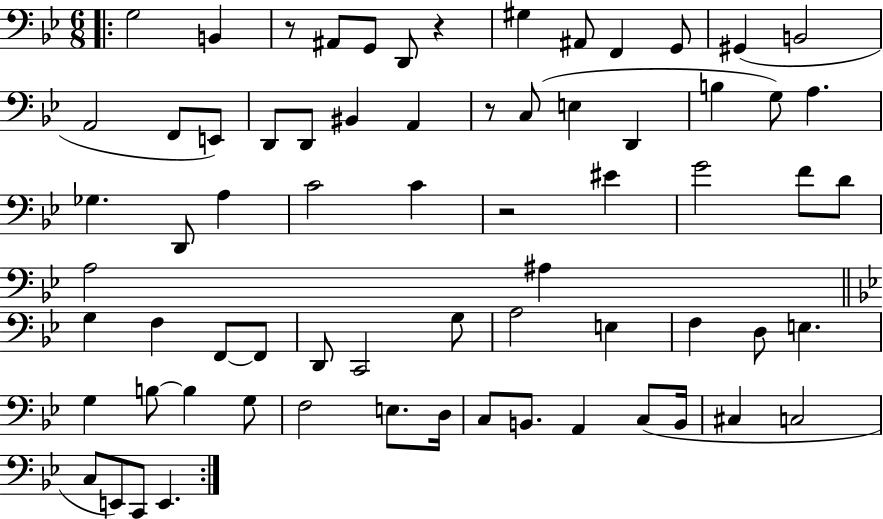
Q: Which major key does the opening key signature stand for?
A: Bb major